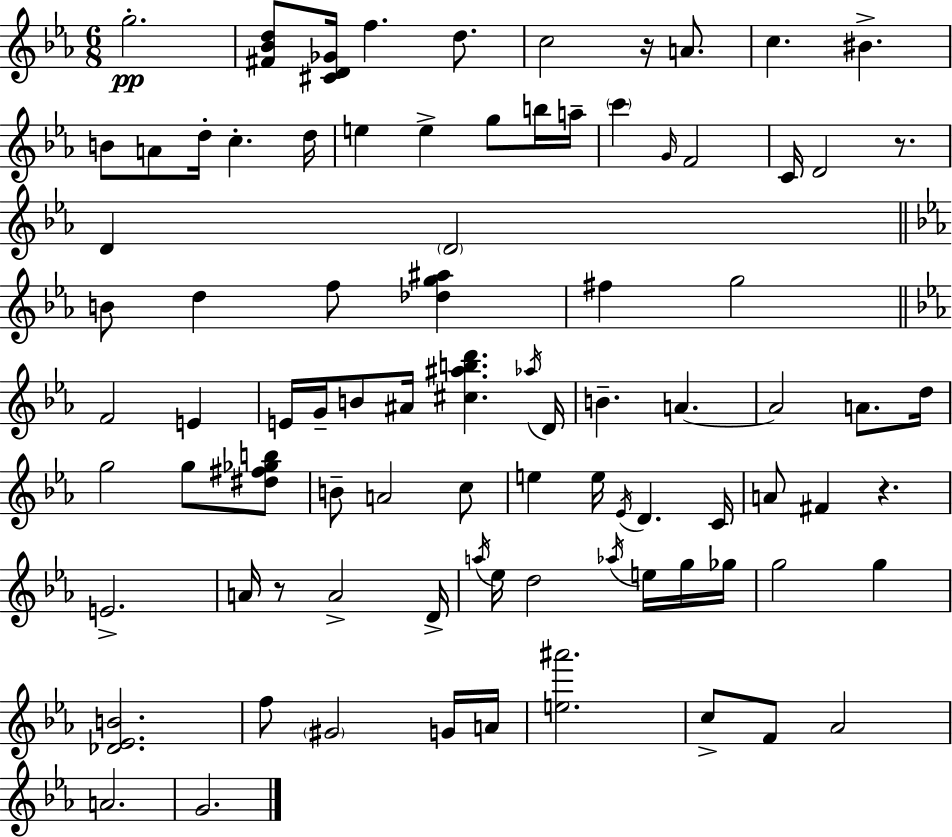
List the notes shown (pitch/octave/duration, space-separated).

G5/h. [F#4,Bb4,D5]/e [C#4,D4,Gb4]/s F5/q. D5/e. C5/h R/s A4/e. C5/q. B#4/q. B4/e A4/e D5/s C5/q. D5/s E5/q E5/q G5/e B5/s A5/s C6/q {G4/s} F4/h C4/s D4/h R/e. D4/q D4/h B4/e D5/q F5/e [Db5,G5,A#5]/q F#5/q G5/h F4/h E4/q E4/s G4/s B4/e A#4/s [C#5,A#5,B5,D6]/q. {Ab5/s} D4/s B4/q. A4/q. A4/h A4/e. D5/s G5/h G5/e [D#5,F#5,Gb5,B5]/e B4/e A4/h C5/e E5/q E5/s {Eb4/s} D4/q. C4/s A4/e F#4/q R/q. E4/h. A4/s R/e A4/h D4/s {A5/s} Eb5/s D5/h {Ab5/s} E5/s G5/s Gb5/s G5/h G5/q [Db4,Eb4,B4]/h. F5/e G#4/h G4/s A4/s [E5,A#6]/h. C5/e F4/e Ab4/h A4/h. G4/h.